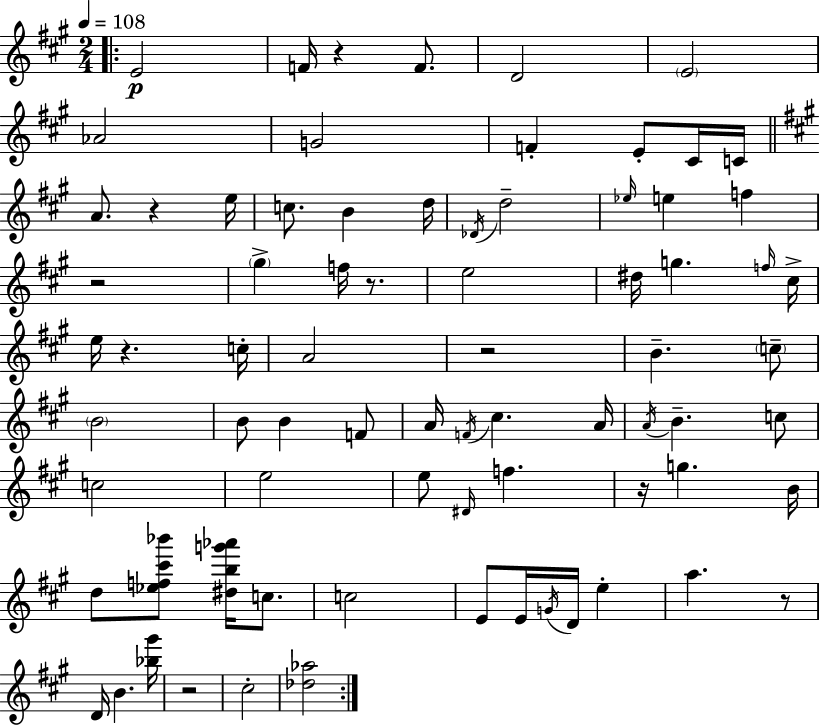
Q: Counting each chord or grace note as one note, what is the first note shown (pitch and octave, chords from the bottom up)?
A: E4